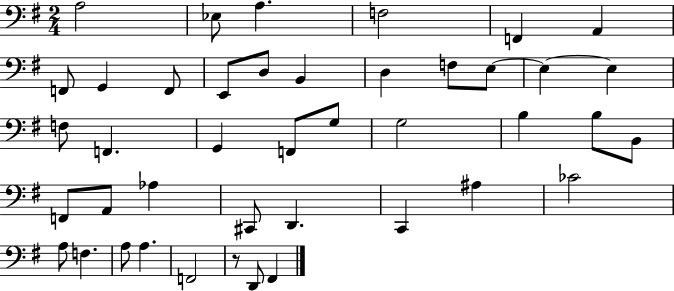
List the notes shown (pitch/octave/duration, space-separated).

A3/h Eb3/e A3/q. F3/h F2/q A2/q F2/e G2/q F2/e E2/e D3/e B2/q D3/q F3/e E3/e E3/q E3/q F3/e F2/q. G2/q F2/e G3/e G3/h B3/q B3/e B2/e F2/e A2/e Ab3/q C#2/e D2/q. C2/q A#3/q Cb4/h A3/e F3/q. A3/e A3/q. F2/h R/e D2/e F#2/q